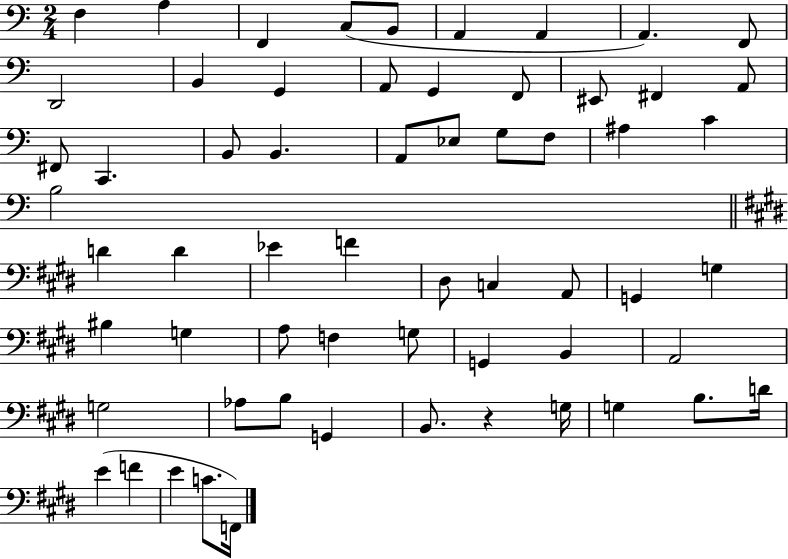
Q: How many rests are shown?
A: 1